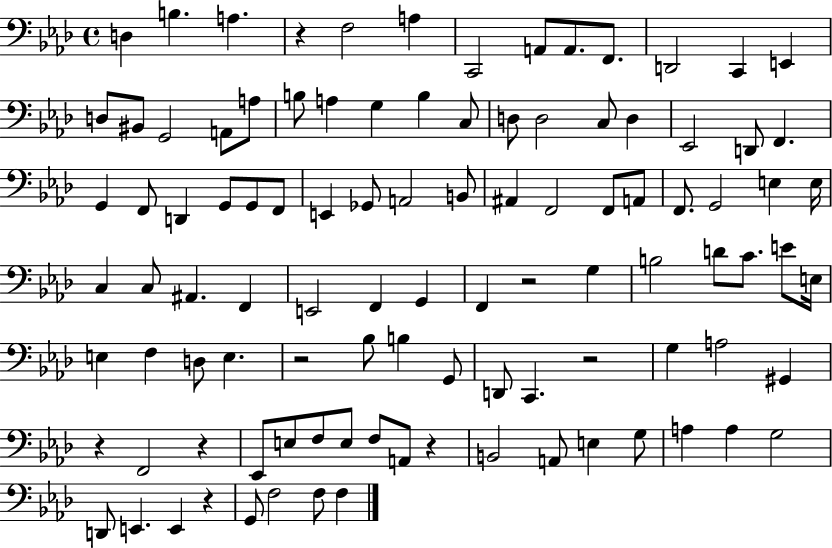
X:1
T:
M:C
L:1/8
K:Ab clef=bass
=D,2 =B,3 =A,3 | z2 F,4 =A,2 | C,,4 =A,, =A,,3/2 F,,3/2 | =D,,4 C,,2 =E,,2 |
=D, ^B,, G,,4 =A,, =A, | =B, =A,2 G,2 =B,2 C, | =D, =D,4 C, =D,2 | E,,4 =D,, F,,3 |
G,,2 F,, =D,,2 G,, G,, F,, | =E,,2 _G,, =A,,4 =B,, | ^A,,2 F,,4 F,, =A,, | F,,3/2 G,,4 =E,2 =E,/2 |
C,2 C, ^A,,3 F,,2 | =E,,4 F,,2 G,,2 | F,,2 z4 G,2 | =B,4 =D C3/2 =E =E,/2 |
=E,2 F,2 =D, =E,3 | z4 B, =B,2 G,, | =D,, C,,3 z4 | G,2 =A,4 ^G,,2 |
z2 F,,4 z2 | E,, =E, F, =E, F, =A,, z2 | =B,,4 =A,, =E,2 G, | =A,2 =A,2 G,4 |
=D,, =E,,3 =E,,2 z2 | G,, F,4 F, F,2 |]